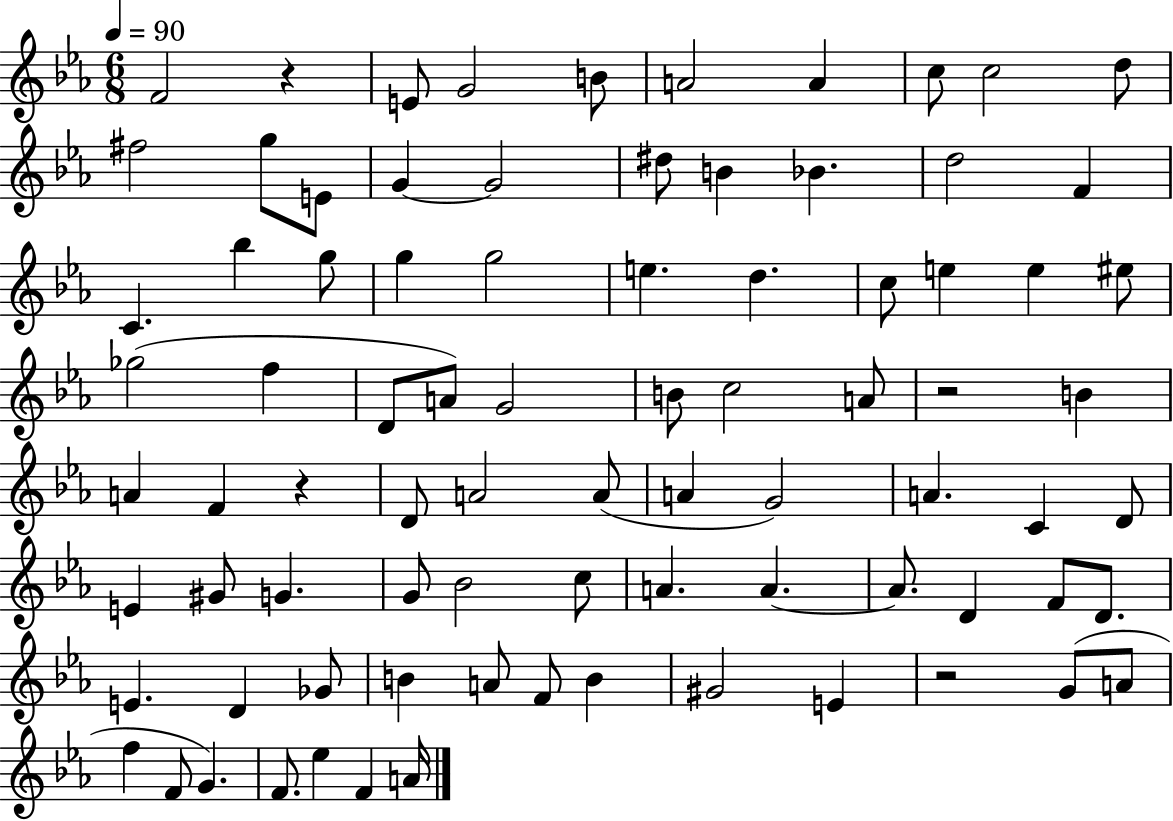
F4/h R/q E4/e G4/h B4/e A4/h A4/q C5/e C5/h D5/e F#5/h G5/e E4/e G4/q G4/h D#5/e B4/q Bb4/q. D5/h F4/q C4/q. Bb5/q G5/e G5/q G5/h E5/q. D5/q. C5/e E5/q E5/q E#5/e Gb5/h F5/q D4/e A4/e G4/h B4/e C5/h A4/e R/h B4/q A4/q F4/q R/q D4/e A4/h A4/e A4/q G4/h A4/q. C4/q D4/e E4/q G#4/e G4/q. G4/e Bb4/h C5/e A4/q. A4/q. A4/e. D4/q F4/e D4/e. E4/q. D4/q Gb4/e B4/q A4/e F4/e B4/q G#4/h E4/q R/h G4/e A4/e F5/q F4/e G4/q. F4/e. Eb5/q F4/q A4/s